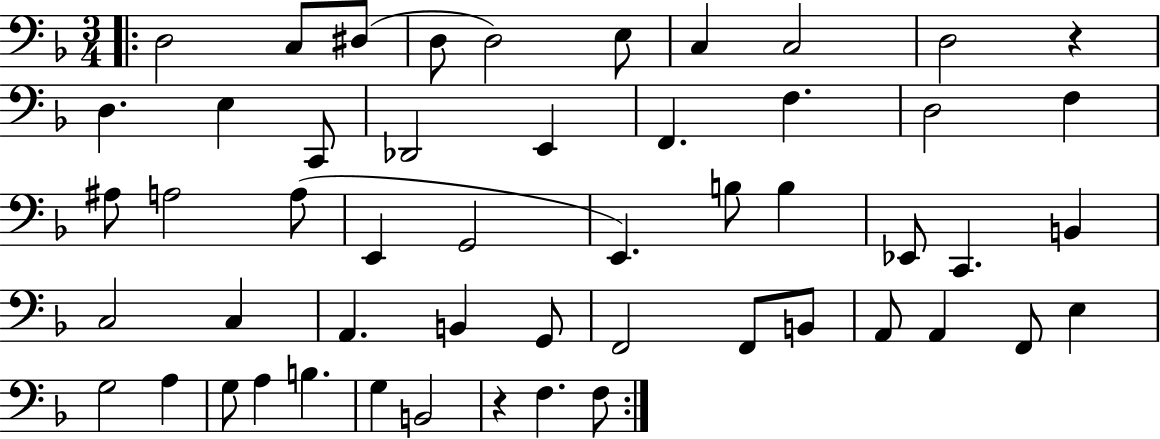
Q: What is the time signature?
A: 3/4